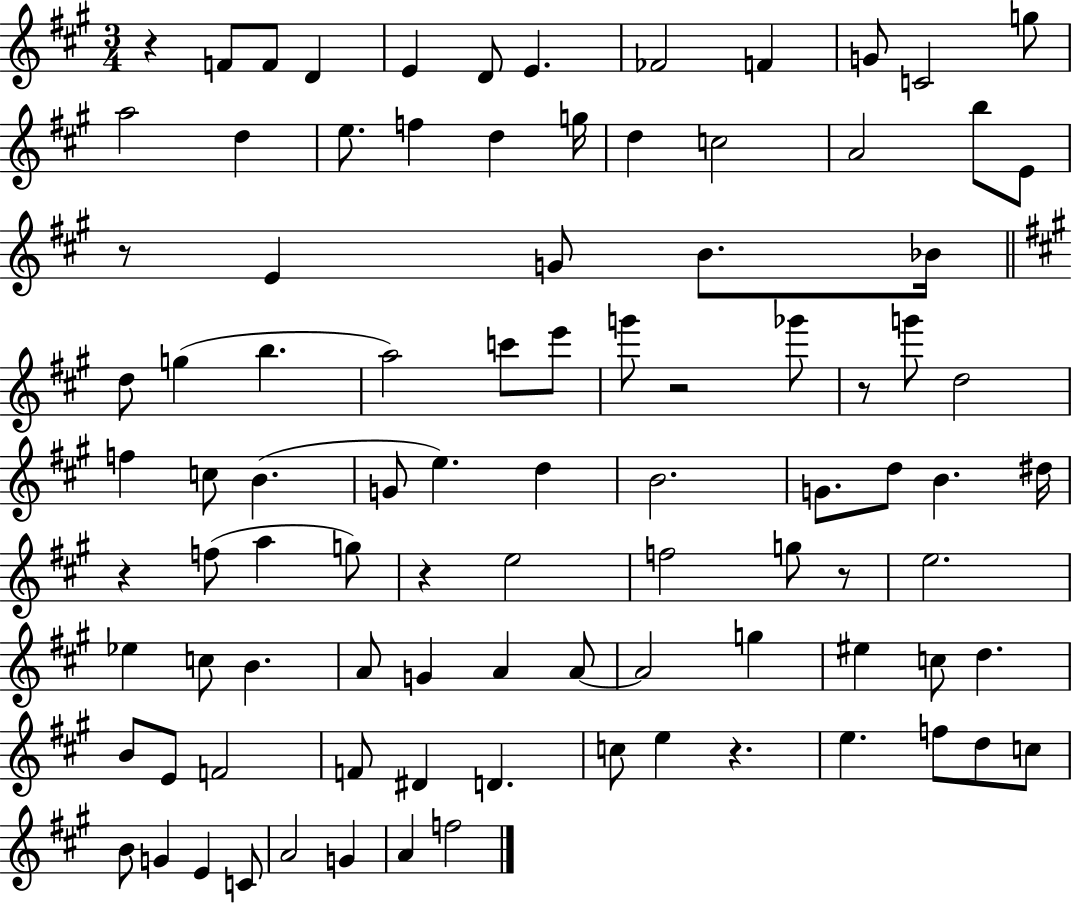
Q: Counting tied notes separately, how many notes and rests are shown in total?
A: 94